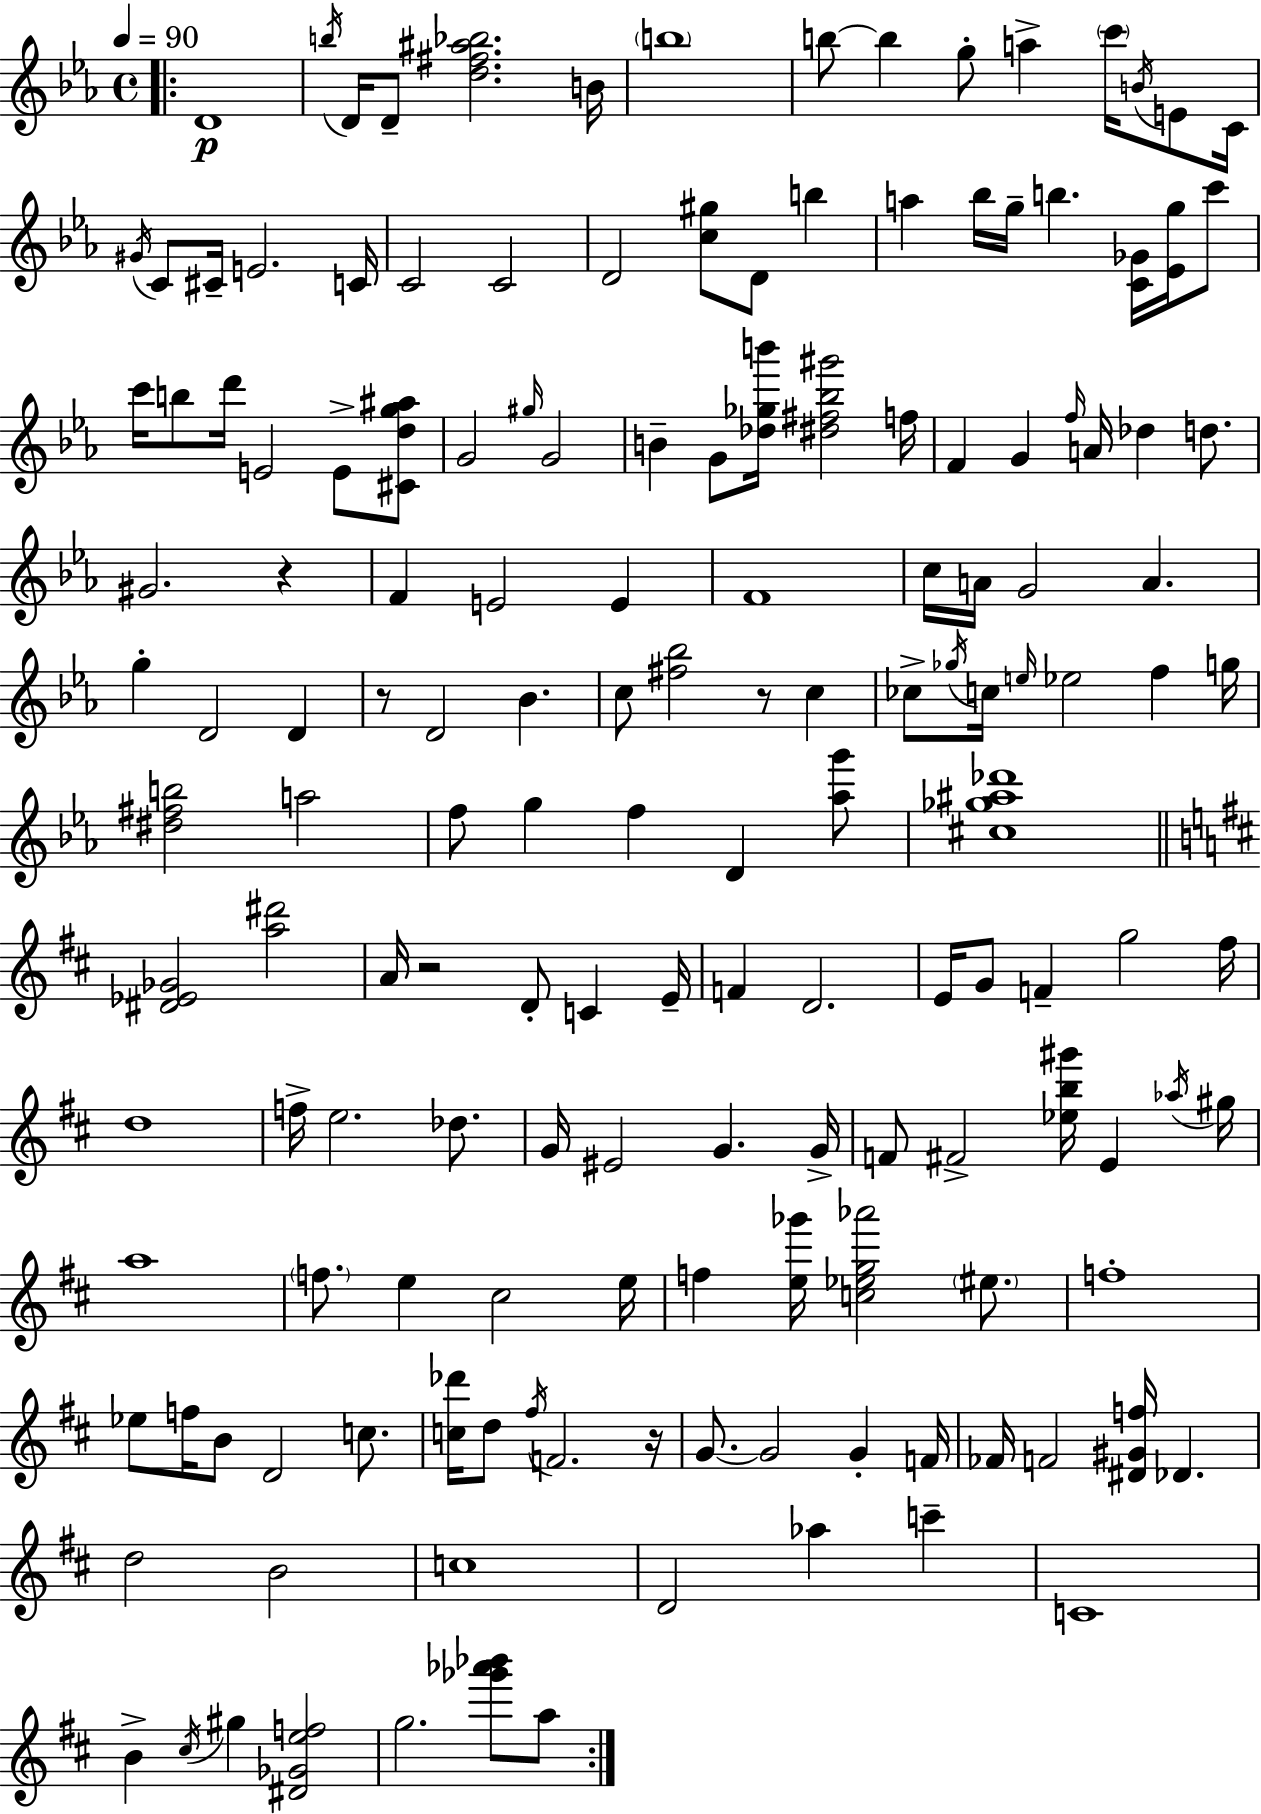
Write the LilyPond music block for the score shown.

{
  \clef treble
  \time 4/4
  \defaultTimeSignature
  \key ees \major
  \tempo 4 = 90
  \repeat volta 2 { \bar ".|:" d'1\p | \acciaccatura { b''16 } d'16 d'8-- <d'' fis'' ais'' bes''>2. b'16 | \parenthesize b''1 | b''8~ b''4 g''8-. a''4-> \parenthesize c'''16 \acciaccatura { b'16 } e'8 c'16 | \break \acciaccatura { gis'16 } c'8 cis'16-- e'2. c'16 | c'2 c'2 | d'2 <c'' gis''>8 d'8 b''4 | a''4 bes''16 g''16-- b''4. <c' ges'>16 <ees' g''>16 c'''8 | \break c'''16 b''8 d'''16 e'2 e'8-> <cis' d'' g'' ais''>8 | g'2 \grace { gis''16 } g'2 | b'4-- g'8 <des'' ges'' b'''>16 <dis'' fis'' bes'' gis'''>2 f''16 | f'4 g'4 \grace { f''16 } a'16 des''4 d''8. | \break gis'2. r4 | f'4 e'2 e'4 | f'1 | c''16 a'16 g'2 a'4. | \break g''4-. d'2 d'4 | r8 d'2 bes'4. | c''8 <fis'' bes''>2 r8 c''4 | ces''8-> \acciaccatura { ges''16 } c''16 \grace { e''16 } ees''2 f''4 g''16 | \break <dis'' fis'' b''>2 a''2 | f''8 g''4 f''4 d'4 <aes'' g'''>8 | <cis'' ges'' ais'' des'''>1 | \bar "||" \break \key d \major <dis' ees' ges'>2 <a'' dis'''>2 | a'16 r2 d'8-. c'4 e'16-- | f'4 d'2. | e'16 g'8 f'4-- g''2 fis''16 | \break d''1 | f''16-> e''2. des''8. | g'16 eis'2 g'4. g'16-> | f'8 fis'2-> <ees'' b'' gis'''>16 e'4 \acciaccatura { aes''16 } gis''16 | \break a''1 | \parenthesize f''8. e''4 cis''2 e''16 | f''4 <e'' ges'''>16 <c'' ees'' g'' aes'''>2 \parenthesize eis''8. | f''1-. | \break ees''8 f''16 b'8 d'2 c''8. | <c'' des'''>16 d''8 \acciaccatura { fis''16 } f'2. r16 | g'8.~ g'2 g'4-. f'16 | fes'16 f'2 <dis' gis' f''>16 des'4. | \break d''2 b'2 | c''1 | d'2 aes''4 c'''4-- | c'1 | \break b'4-> \acciaccatura { cis''16 } gis''4 <dis' ges' e'' f''>2 | g''2. <ges''' aes''' bes'''>8 a''8 | }
}